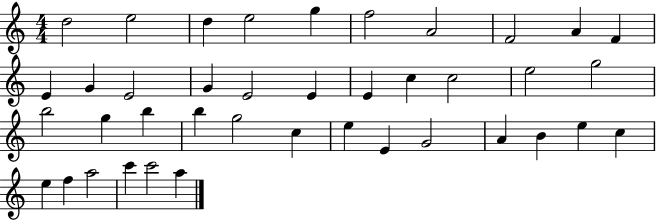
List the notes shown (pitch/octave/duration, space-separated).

D5/h E5/h D5/q E5/h G5/q F5/h A4/h F4/h A4/q F4/q E4/q G4/q E4/h G4/q E4/h E4/q E4/q C5/q C5/h E5/h G5/h B5/h G5/q B5/q B5/q G5/h C5/q E5/q E4/q G4/h A4/q B4/q E5/q C5/q E5/q F5/q A5/h C6/q C6/h A5/q